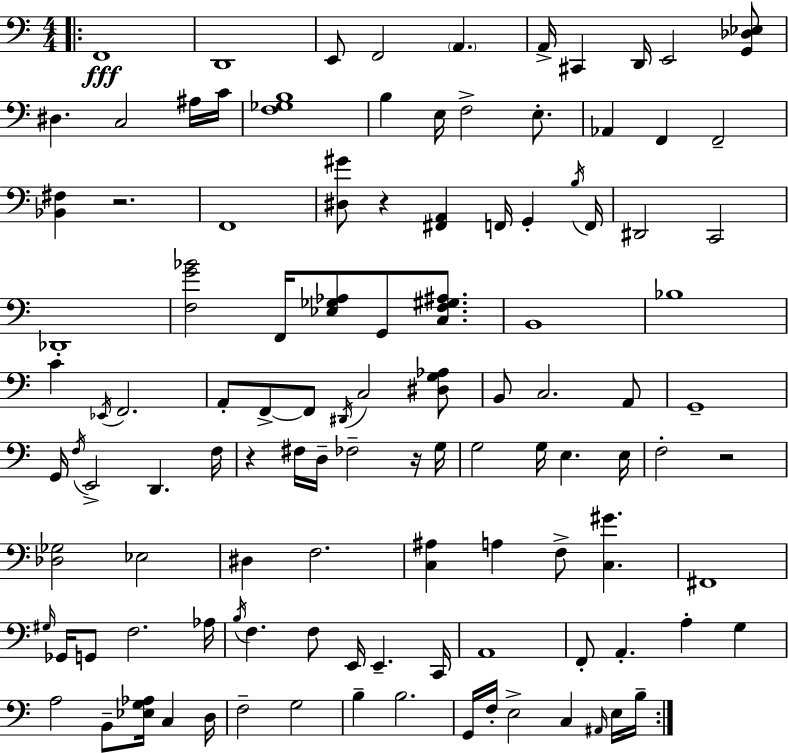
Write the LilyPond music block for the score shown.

{
  \clef bass
  \numericTimeSignature
  \time 4/4
  \key c \major
  \repeat volta 2 { \bar ".|:" f,1\fff | d,1 | e,8 f,2 \parenthesize a,4. | a,16-> cis,4 d,16 e,2 <g, des ees>8 | \break dis4. c2 ais16 c'16 | <f ges b>1 | b4 e16 f2-> e8.-. | aes,4 f,4 f,2-- | \break <bes, fis>4 r2. | f,1 | <dis gis'>8 r4 <fis, a,>4 f,16 g,4-. \acciaccatura { b16 } f,16 | dis,2 c,2 | \break des,1-. | <f g' bes'>2 f,16 <ees ges aes>8 g,8 <c f gis ais>8. | b,1 | bes1 | \break c'4 \acciaccatura { ees,16 } f,2. | a,8-. f,8->~ f,8 \acciaccatura { dis,16 } c2 <dis g aes>8 | b,8 c2. a,8 | g,1-- | \break g,16 \acciaccatura { f16 } e,2-> d,4. f16 | r4 fis16 d16-- fes2-- r16 g16 | g2 g16 e4. e16 | f2-. r2 | \break <des ges>2 ees2 | dis4 f2. | <c ais>4 a4 f8-> <c gis'>4. | fis,1 | \break \grace { gis16 } ges,16 g,8 f2. aes16 | \acciaccatura { b16 } f4. f8 e,16 e,4.-- c,16 | a,1 | f,8-. a,4.-. a4-. g4 | \break a2 b,8-- <ees g aes>16 c4 d16 | f2-- g2 | b4-- b2. | g,16 f16-. e2-> c4 \grace { ais,16 } e16 b16-- | \break }
}